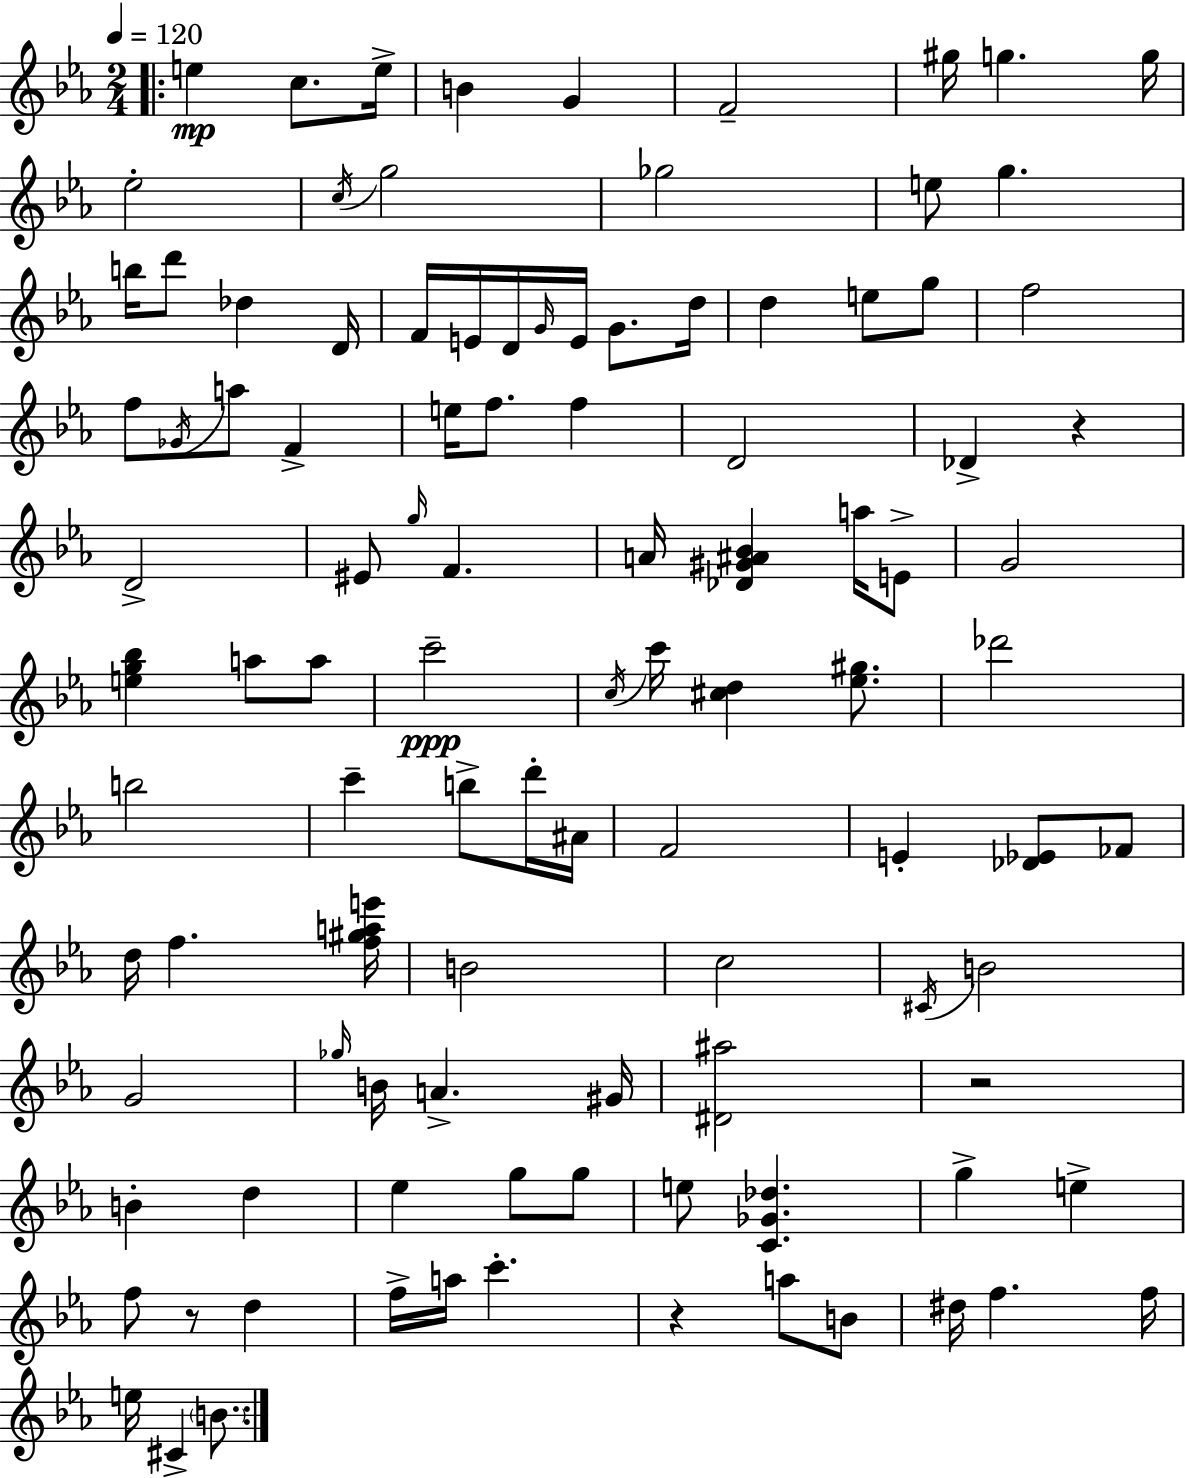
X:1
T:
M:2/4
L:1/8
Q:1/4=120
K:Cm
|: !mp!=e2 c3/2 !accent!=e/2 | =B2 G2 | !tenuto!F4 | ^g/2 =g3 =g/2 |
.e4 | {/c/2} g4 | _g4 | =e g3 |
=b/2 d' _d2 =D/2 | F/2 =E/2 D/2 {G/2} =E/2 G3/2 d/2 | d2 =e g | f4 |
f {/_G/2} =a !accent!F2 | =e/2 f3/2 f2 | D4 | !accent!_D2 z2 |
!accent!D4 | ^E {g/2} F3 | =A/2 [_D^G^AB]2 =a/2 !accent!=E | G4 |
[=egb]2 =a =a | !ppp!!tenuto!c'4 | {/c/2} c'/2 [^cd]2 [e^g]3/2 | _d'4 |
=b4 | !tenuto!c'2 !accent!=b .d'/2 ^A/2 | F4 | .=E2 [_D_E] _F |
d/2 f3 [f^g=a=e']/2 | =B4 | c4 | {/^C/2} =B4 |
G4 | {_g/2} =B/2 !accent!=A3 ^G/2 | [^D^a]4 | z4 |
.=B2 d2 | e2 g g | =e [C_G_d]3 | !accent!g2 !accent!=e2 |
f z d2 | !accent!f/2 =a/2 .c'3 | z2 =a =B | ^d/2 f3 f/2 |
=e/2 !accent!^C2 =B3/2 :|